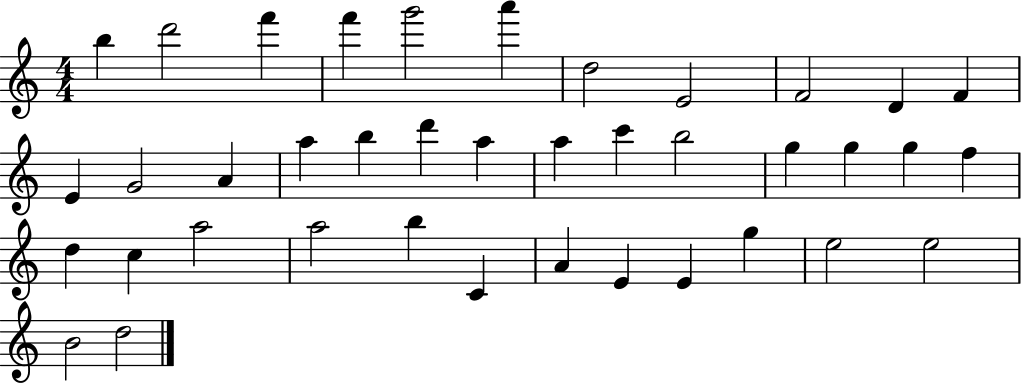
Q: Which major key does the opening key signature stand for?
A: C major